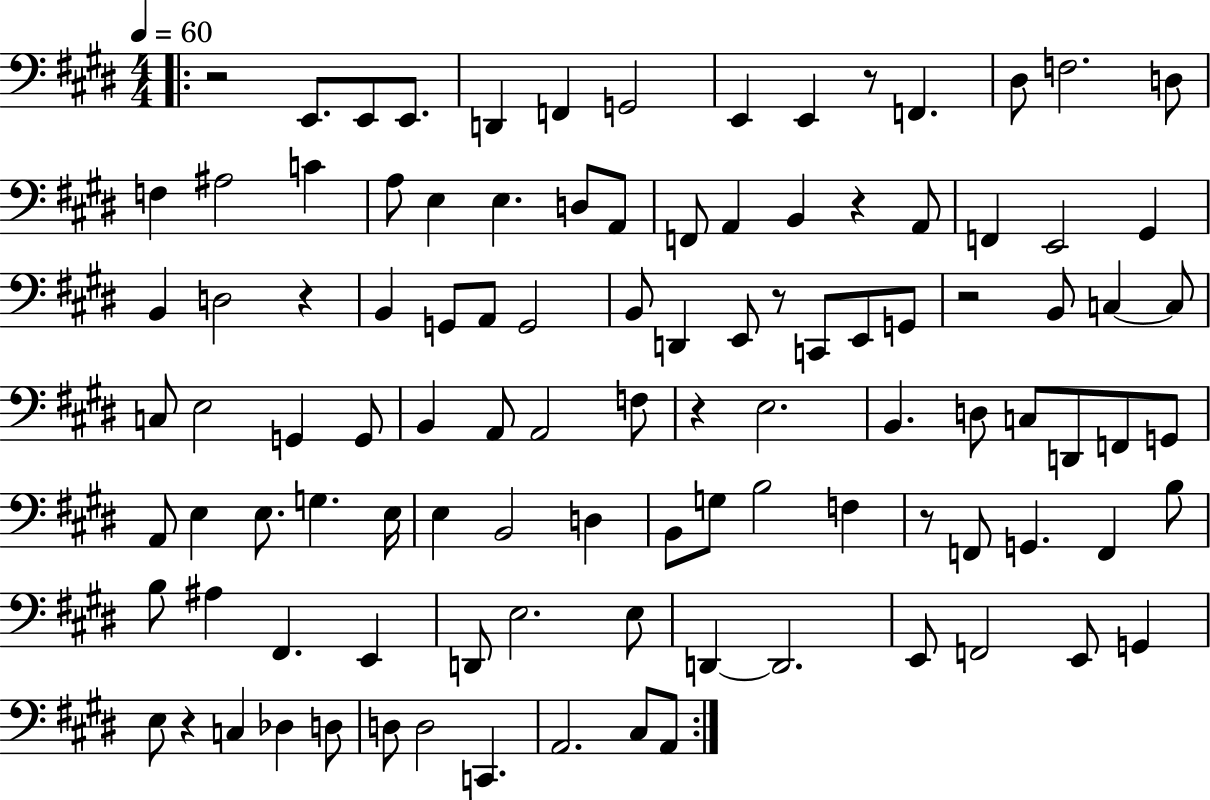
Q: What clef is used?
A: bass